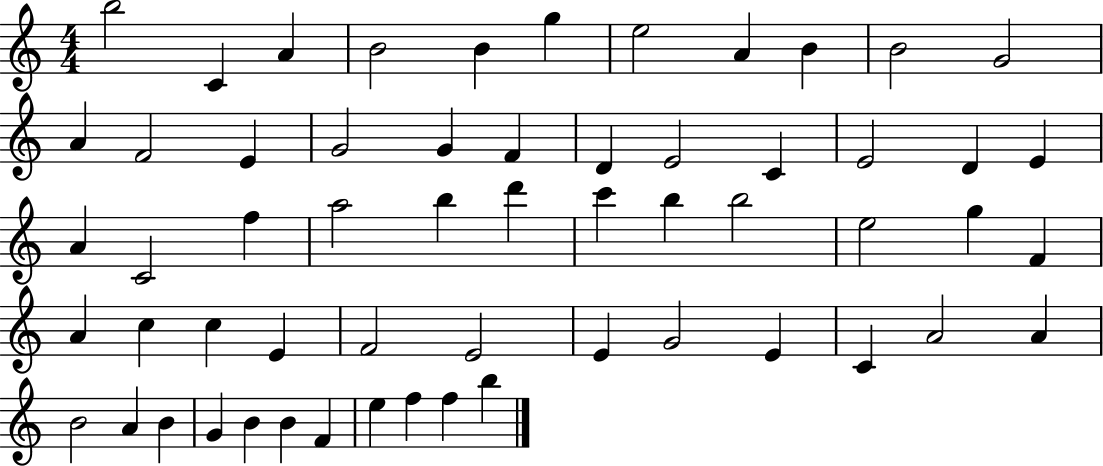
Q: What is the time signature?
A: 4/4